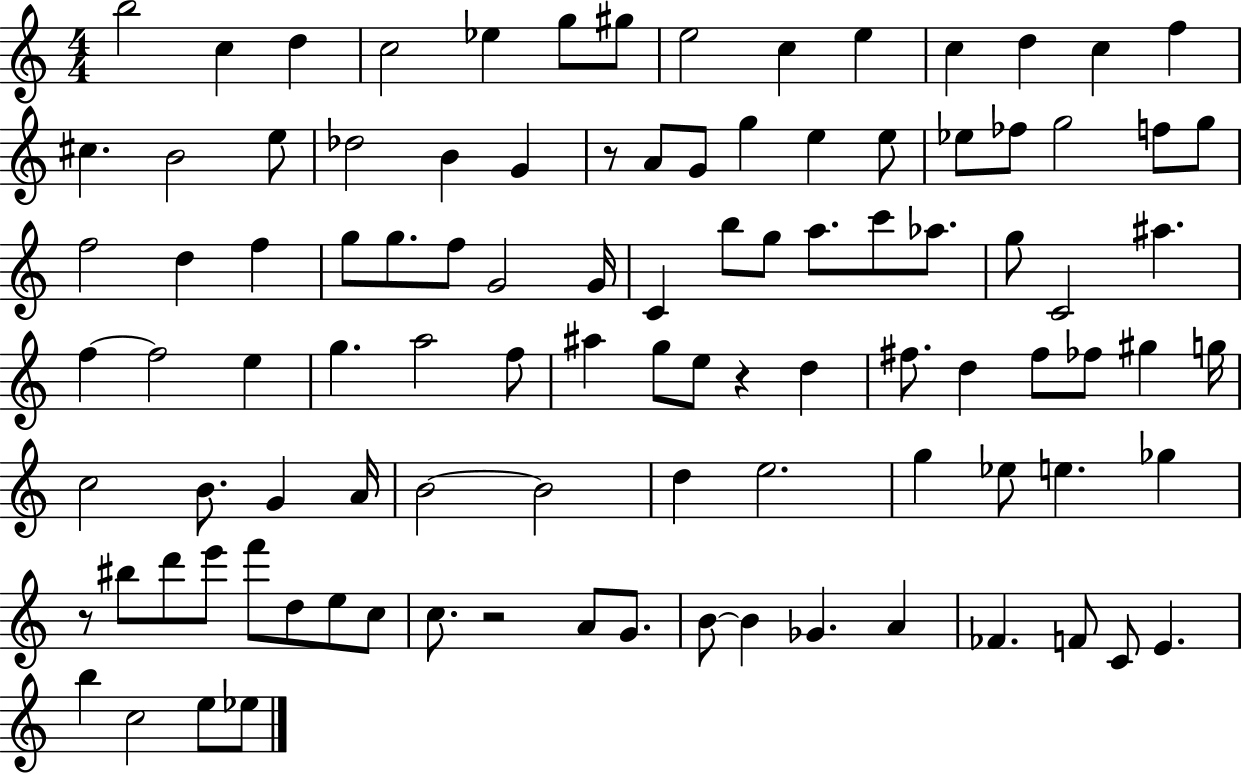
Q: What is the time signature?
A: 4/4